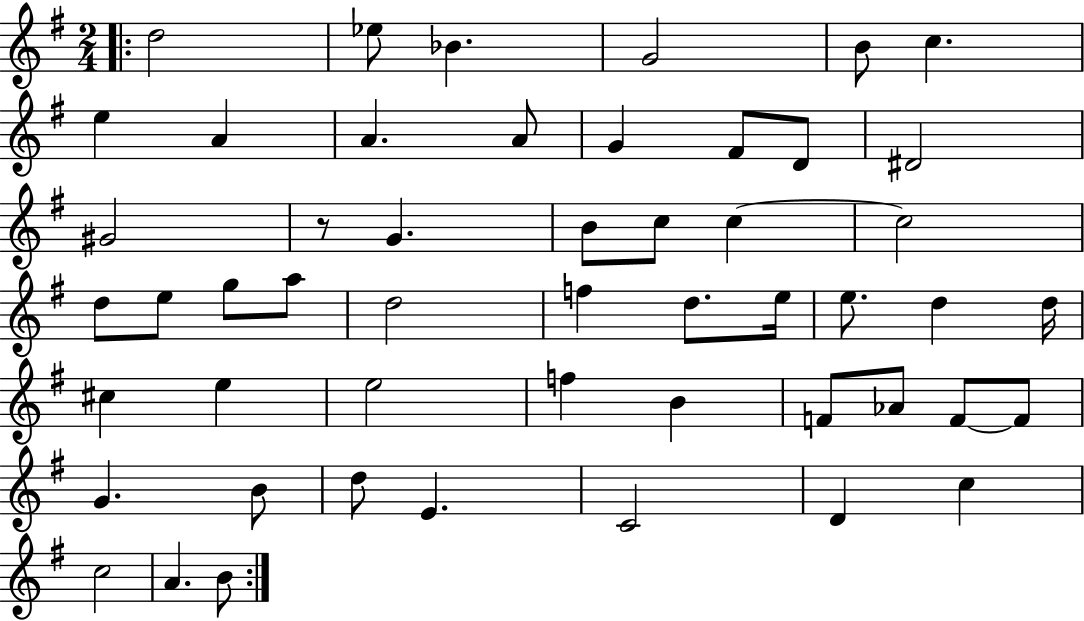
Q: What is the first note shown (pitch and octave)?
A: D5